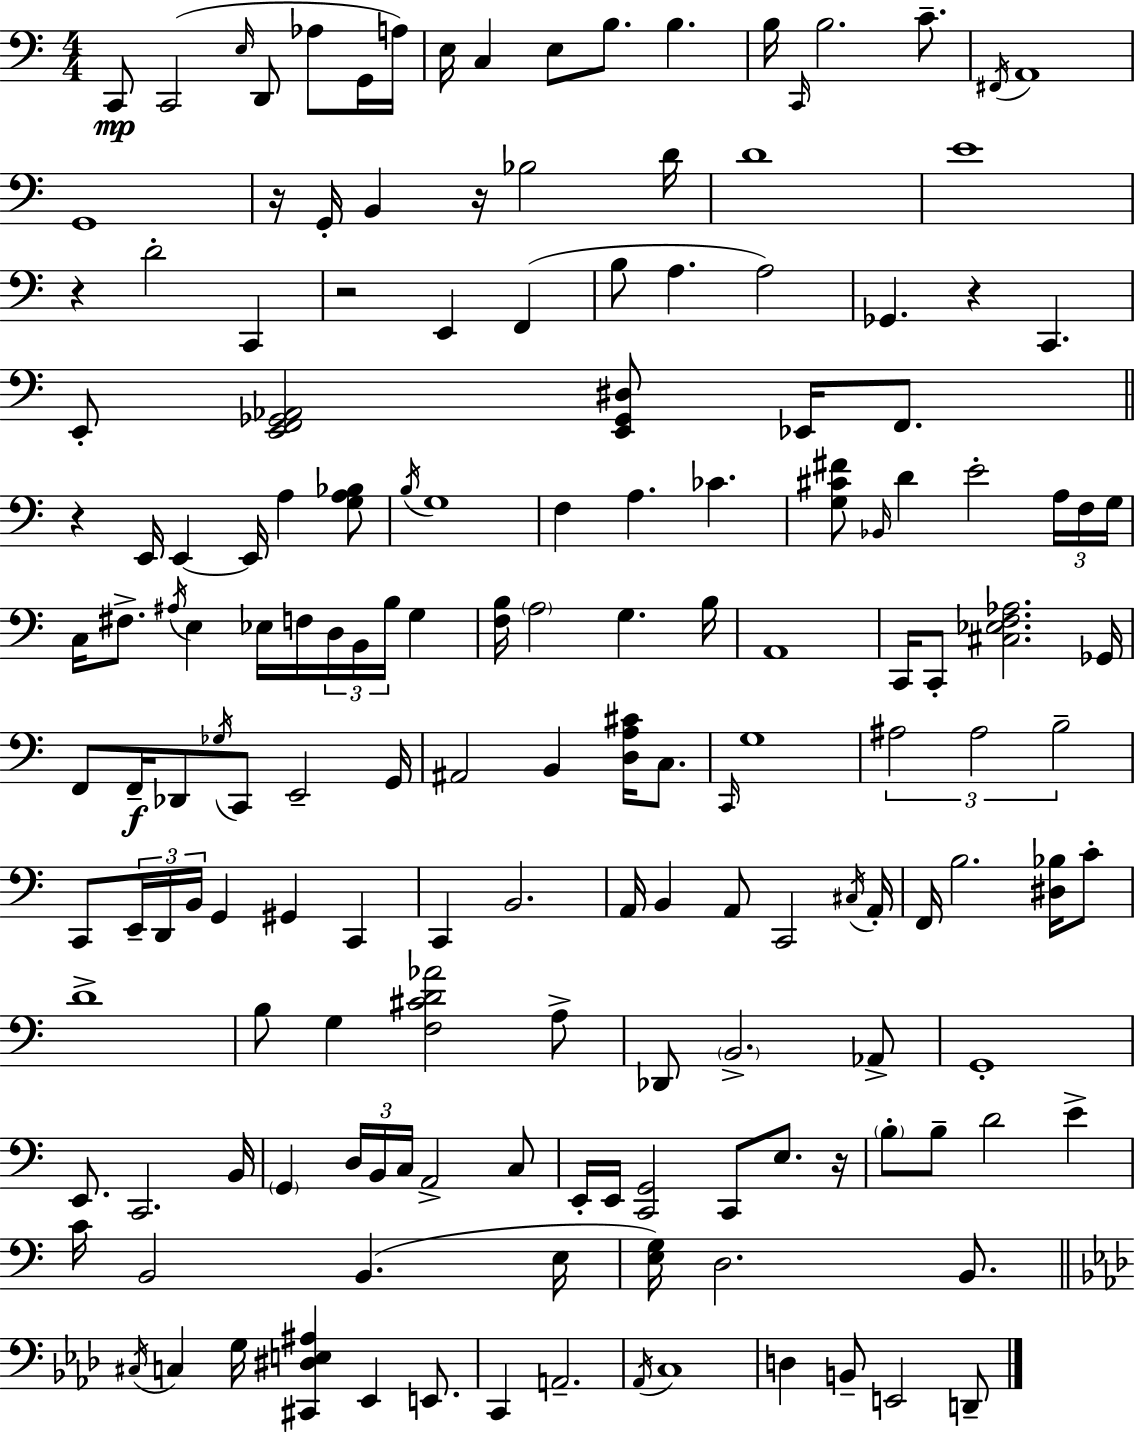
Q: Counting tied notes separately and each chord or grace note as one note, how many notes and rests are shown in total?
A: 165